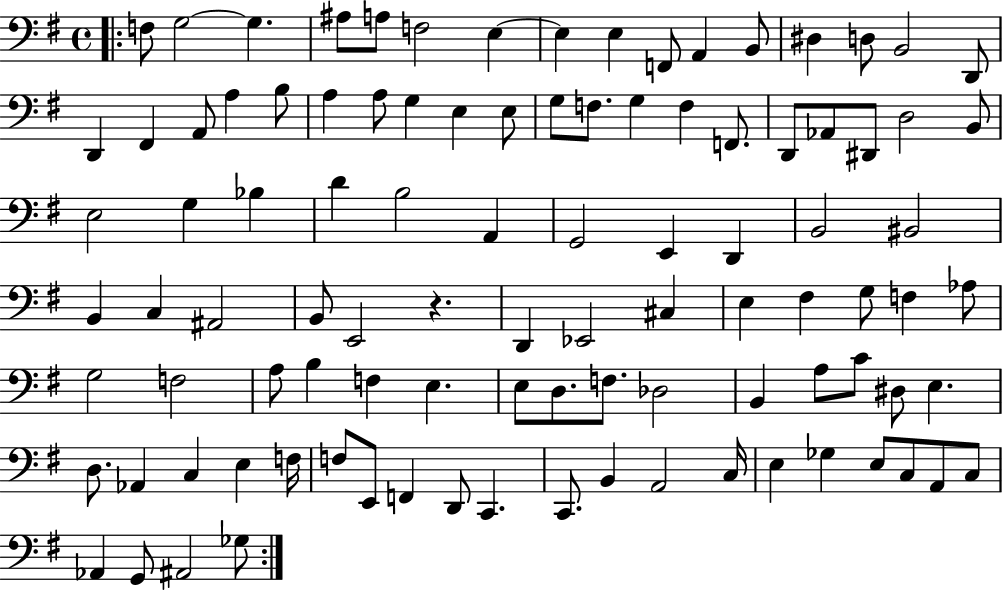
{
  \clef bass
  \time 4/4
  \defaultTimeSignature
  \key g \major
  \repeat volta 2 { \bar ".|:" f8 g2~ g4. | ais8 a8 f2 e4~ | e4 e4 f,8 a,4 b,8 | dis4 d8 b,2 d,8 | \break d,4 fis,4 a,8 a4 b8 | a4 a8 g4 e4 e8 | g8 f8. g4 f4 f,8. | d,8 aes,8 dis,8 d2 b,8 | \break e2 g4 bes4 | d'4 b2 a,4 | g,2 e,4 d,4 | b,2 bis,2 | \break b,4 c4 ais,2 | b,8 e,2 r4. | d,4 ees,2 cis4 | e4 fis4 g8 f4 aes8 | \break g2 f2 | a8 b4 f4 e4. | e8 d8. f8. des2 | b,4 a8 c'8 dis8 e4. | \break d8. aes,4 c4 e4 f16 | f8 e,8 f,4 d,8 c,4. | c,8. b,4 a,2 c16 | e4 ges4 e8 c8 a,8 c8 | \break aes,4 g,8 ais,2 ges8 | }
}